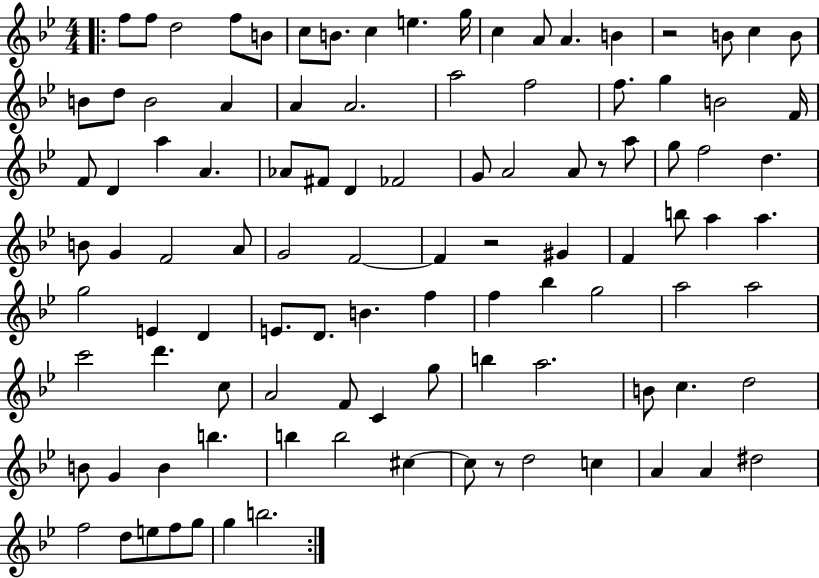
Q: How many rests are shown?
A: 4